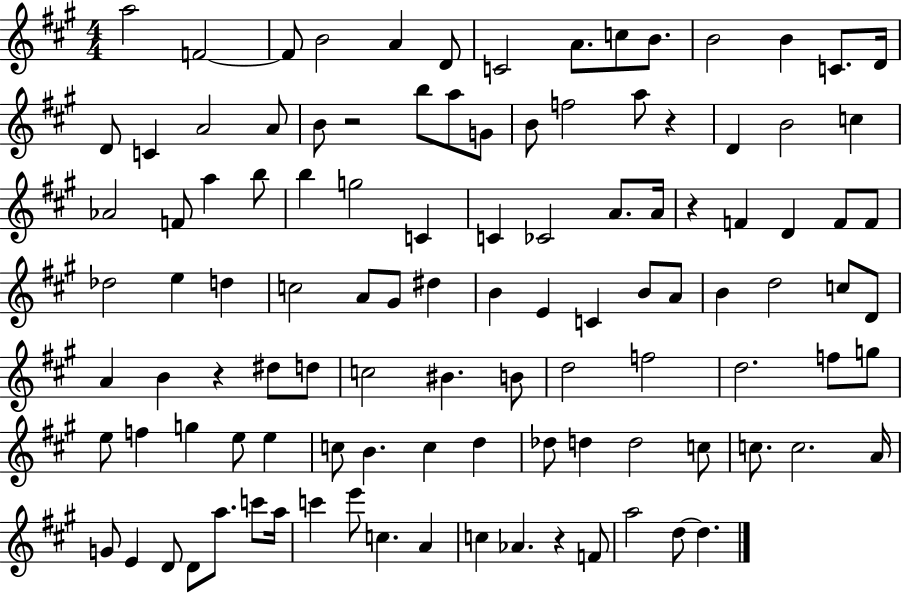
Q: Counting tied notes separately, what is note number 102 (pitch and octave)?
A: A5